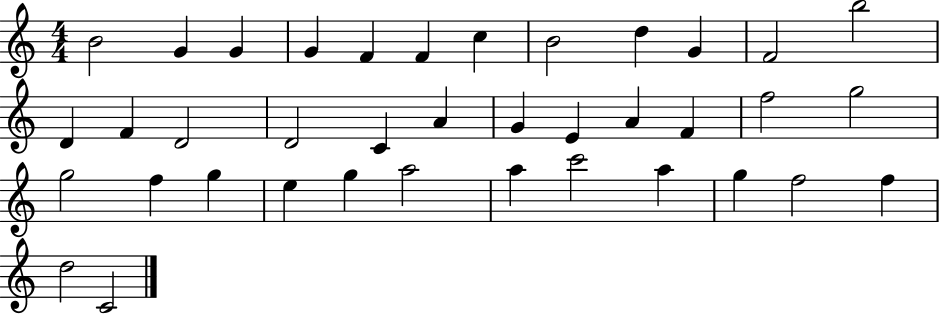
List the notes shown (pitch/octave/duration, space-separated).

B4/h G4/q G4/q G4/q F4/q F4/q C5/q B4/h D5/q G4/q F4/h B5/h D4/q F4/q D4/h D4/h C4/q A4/q G4/q E4/q A4/q F4/q F5/h G5/h G5/h F5/q G5/q E5/q G5/q A5/h A5/q C6/h A5/q G5/q F5/h F5/q D5/h C4/h